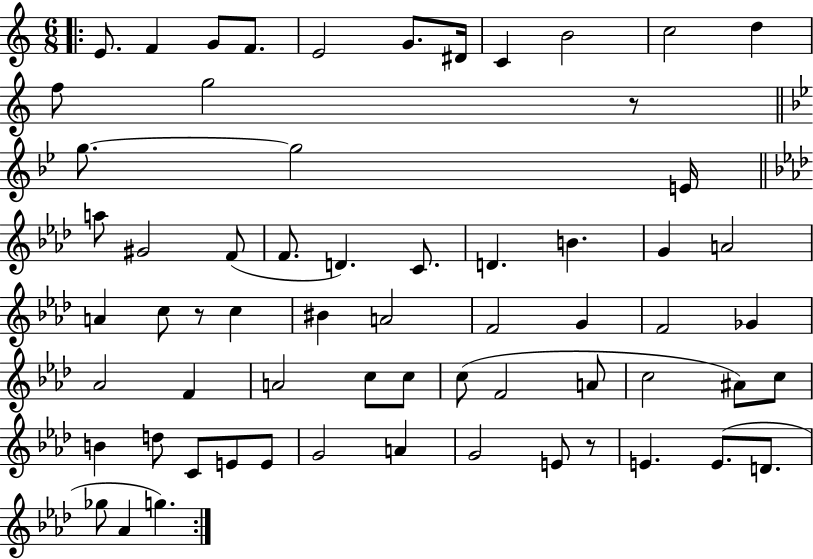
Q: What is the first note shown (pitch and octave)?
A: E4